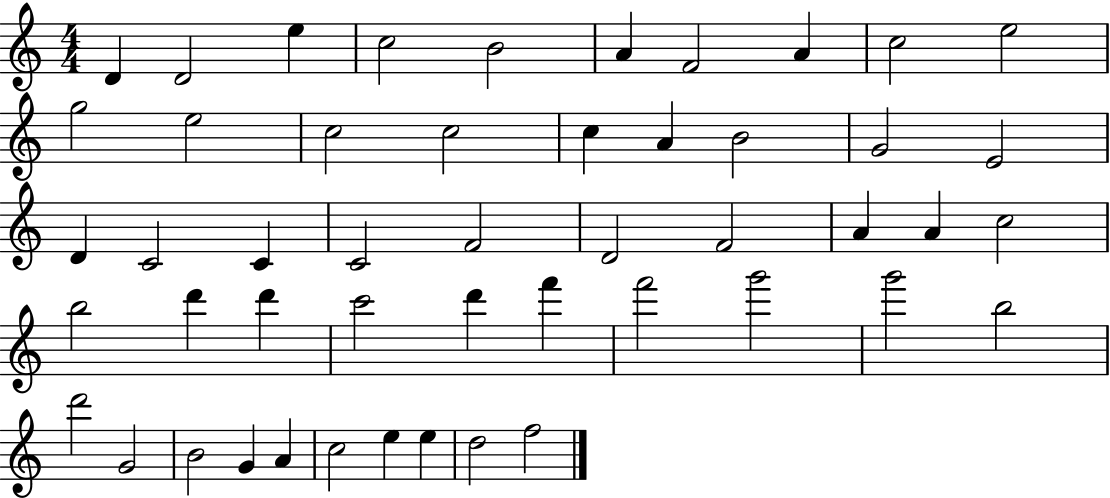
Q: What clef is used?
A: treble